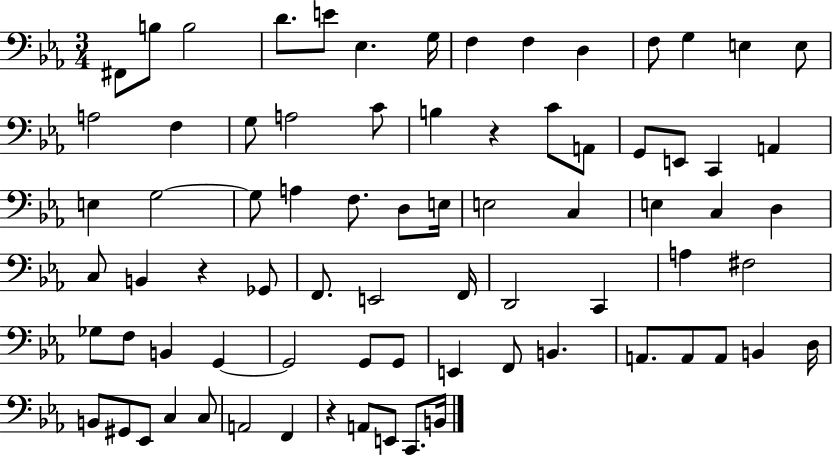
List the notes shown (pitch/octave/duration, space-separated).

F#2/e B3/e B3/h D4/e. E4/e Eb3/q. G3/s F3/q F3/q D3/q F3/e G3/q E3/q E3/e A3/h F3/q G3/e A3/h C4/e B3/q R/q C4/e A2/e G2/e E2/e C2/q A2/q E3/q G3/h G3/e A3/q F3/e. D3/e E3/s E3/h C3/q E3/q C3/q D3/q C3/e B2/q R/q Gb2/e F2/e. E2/h F2/s D2/h C2/q A3/q F#3/h Gb3/e F3/e B2/q G2/q G2/h G2/e G2/e E2/q F2/e B2/q. A2/e. A2/e A2/e B2/q D3/s B2/e G#2/e Eb2/e C3/q C3/e A2/h F2/q R/q A2/e E2/e C2/e. B2/s